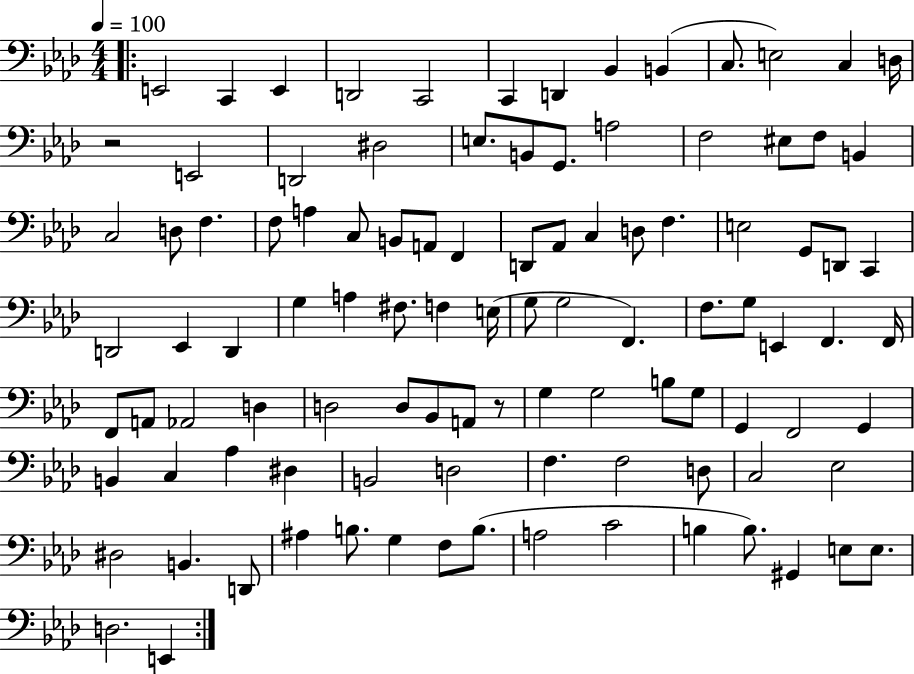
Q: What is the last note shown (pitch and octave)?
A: E2